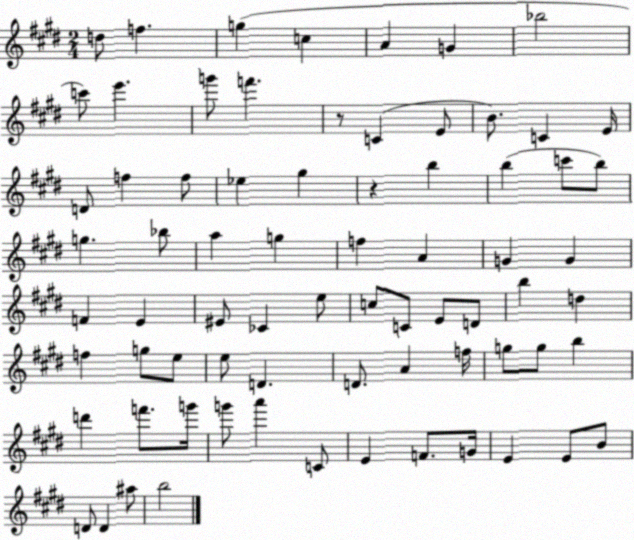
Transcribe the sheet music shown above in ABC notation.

X:1
T:
M:2/4
L:1/8
K:E
=d =f3 | (=g2 =c2 | A2 =G2 | _b4 |
=c') e'3 | =g' =f'3 | z (=C2 E | B3/2) =C2 E/2 |
=D =f2 =f | _e2 g2 | z2 b2 | (b2 =c' b) |
=g3 _b | a2 =g2 | =f2 A2 | =G2 =G2 |
=F2 E2 | ^E _C2 =e | =c =C E =D | b2 =d2 |
=f2 =g e | e =D3 | =D3/2 A2 =f/2 | =g =g b2 |
=d'2 =f'3/2 =g'/2 | =g' a'2 =C | E2 =F3/2 =G/2 | E2 E B |
=D =D2 ^a | b4 |]